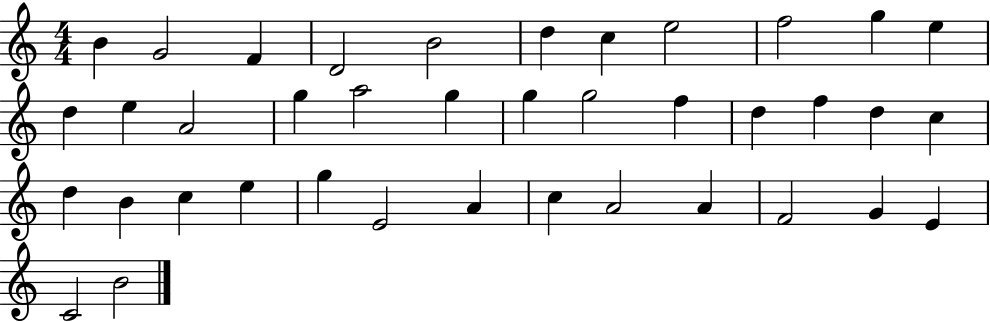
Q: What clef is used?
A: treble